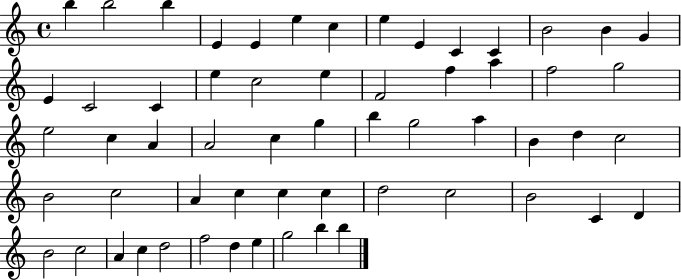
B5/q B5/h B5/q E4/q E4/q E5/q C5/q E5/q E4/q C4/q C4/q B4/h B4/q G4/q E4/q C4/h C4/q E5/q C5/h E5/q F4/h F5/q A5/q F5/h G5/h E5/h C5/q A4/q A4/h C5/q G5/q B5/q G5/h A5/q B4/q D5/q C5/h B4/h C5/h A4/q C5/q C5/q C5/q D5/h C5/h B4/h C4/q D4/q B4/h C5/h A4/q C5/q D5/h F5/h D5/q E5/q G5/h B5/q B5/q